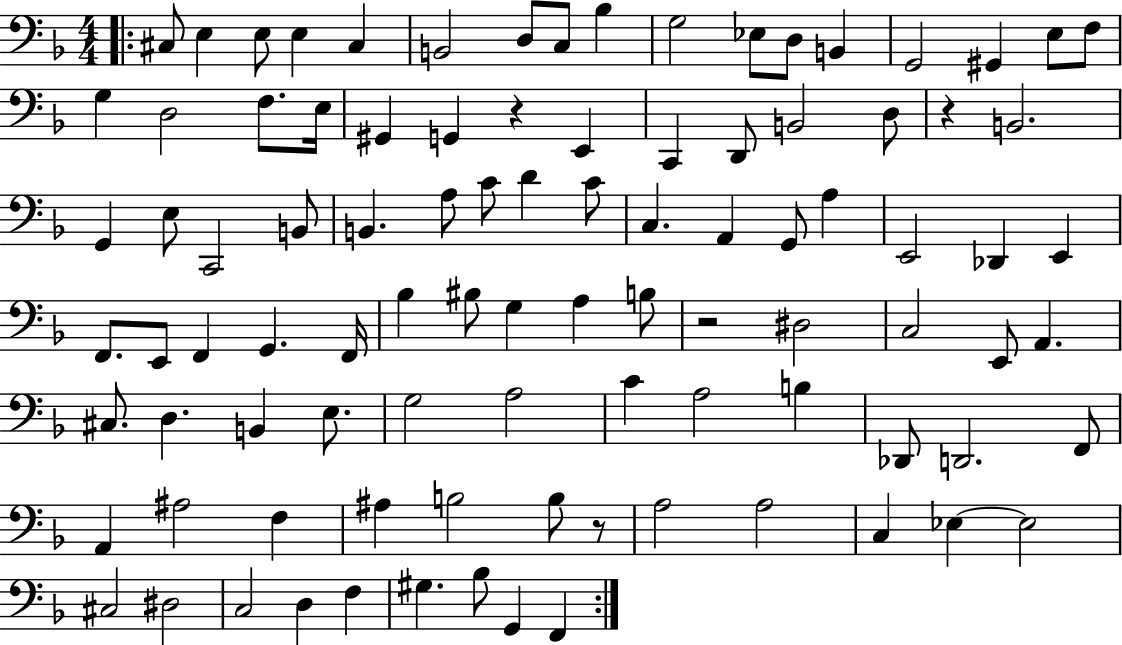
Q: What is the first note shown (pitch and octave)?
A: C#3